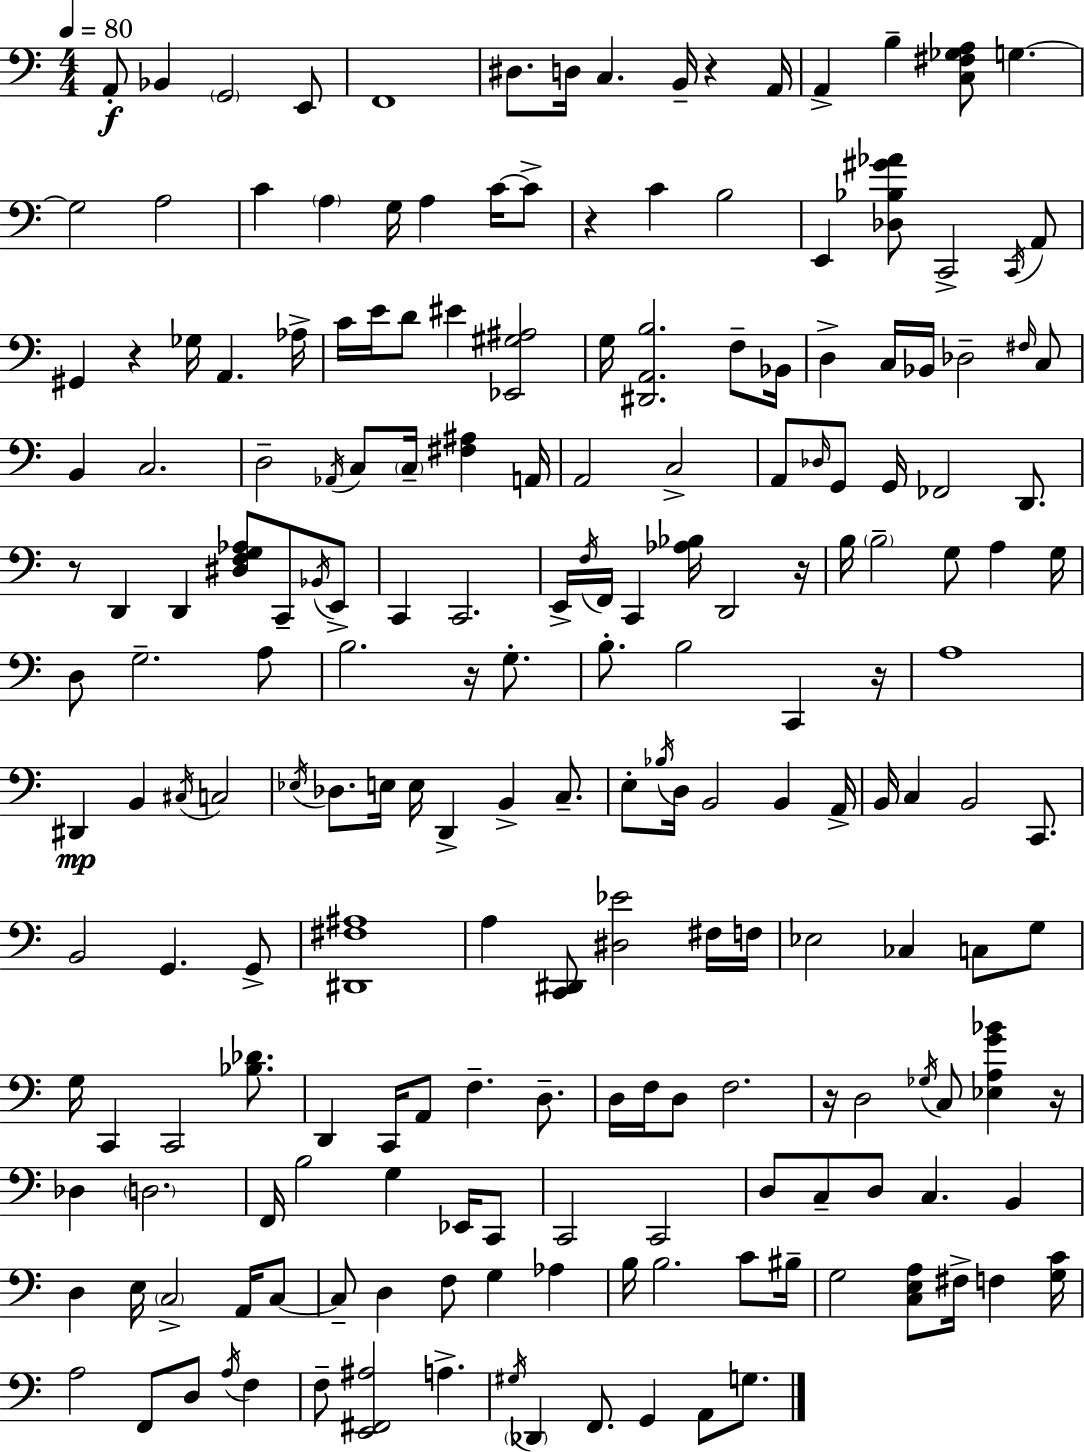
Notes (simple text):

A2/e Bb2/q G2/h E2/e F2/w D#3/e. D3/s C3/q. B2/s R/q A2/s A2/q B3/q [C3,F#3,Gb3,A3]/e G3/q. G3/h A3/h C4/q A3/q G3/s A3/q C4/s C4/e R/q C4/q B3/h E2/q [Db3,Bb3,G#4,Ab4]/e C2/h {C2/s} A2/e G#2/q R/q Gb3/s A2/q. Ab3/s C4/s E4/s D4/e E#4/q [Eb2,G#3,A#3]/h G3/s [D#2,A2,B3]/h. F3/e Bb2/s D3/q C3/s Bb2/s Db3/h {F#3/s} C3/e B2/q C3/h. D3/h {Ab2/s} C3/e C3/s [F#3,A#3]/q A2/s A2/h C3/h A2/e {Db3/s} G2/e G2/s Fb2/h D2/e. R/e D2/q D2/q [D#3,F3,G3,Ab3]/e C2/e {Bb2/s} E2/e C2/q C2/h. E2/s {F3/s} F2/s C2/q [Ab3,Bb3]/s D2/h R/s B3/s B3/h G3/e A3/q G3/s D3/e G3/h. A3/e B3/h. R/s G3/e. B3/e. B3/h C2/q R/s A3/w D#2/q B2/q {C#3/s} C3/h {Eb3/s} Db3/e. E3/s E3/s D2/q B2/q C3/e. E3/e {Bb3/s} D3/s B2/h B2/q A2/s B2/s C3/q B2/h C2/e. B2/h G2/q. G2/e [D#2,F#3,A#3]/w A3/q [C2,D#2]/e [D#3,Eb4]/h F#3/s F3/s Eb3/h Cb3/q C3/e G3/e G3/s C2/q C2/h [Bb3,Db4]/e. D2/q C2/s A2/e F3/q. D3/e. D3/s F3/s D3/e F3/h. R/s D3/h {Gb3/s} C3/e [Eb3,A3,G4,Bb4]/q R/s Db3/q D3/h. F2/s B3/h G3/q Eb2/s C2/e C2/h C2/h D3/e C3/e D3/e C3/q. B2/q D3/q E3/s C3/h A2/s C3/e C3/e D3/q F3/e G3/q Ab3/q B3/s B3/h. C4/e B#3/s G3/h [C3,E3,A3]/e F#3/s F3/q [G3,C4]/s A3/h F2/e D3/e {A3/s} F3/q F3/e [E2,F#2,A#3]/h A3/q. {G#3/s} Db2/q F2/e. G2/q A2/e G3/e.